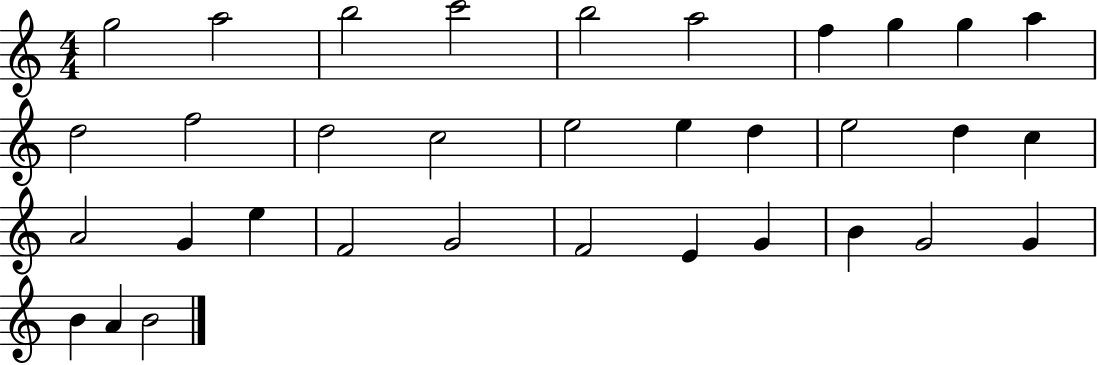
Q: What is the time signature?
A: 4/4